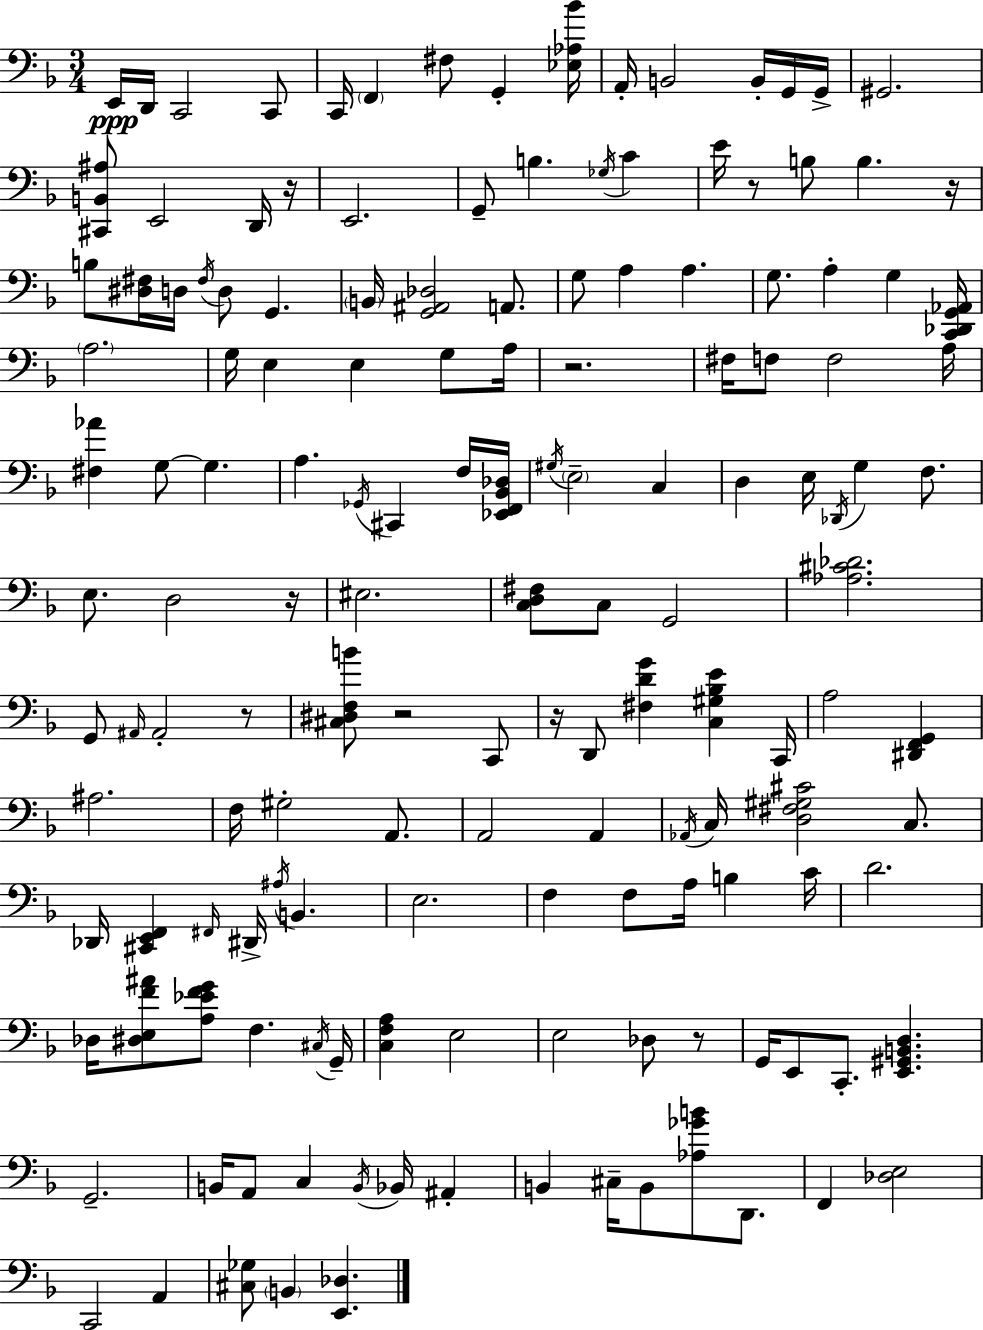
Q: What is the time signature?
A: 3/4